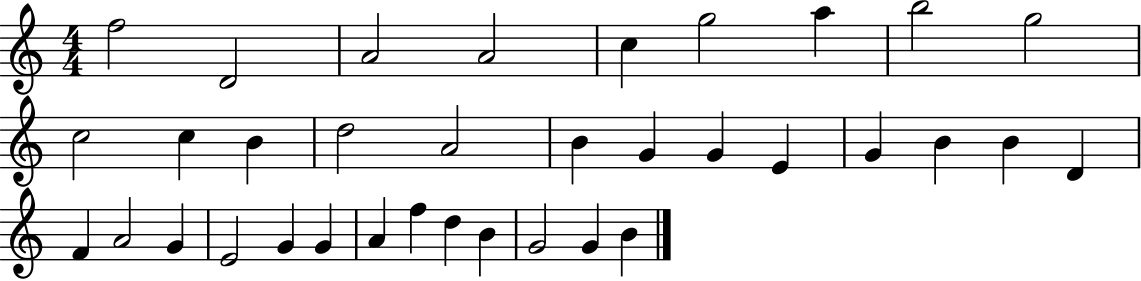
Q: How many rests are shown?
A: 0